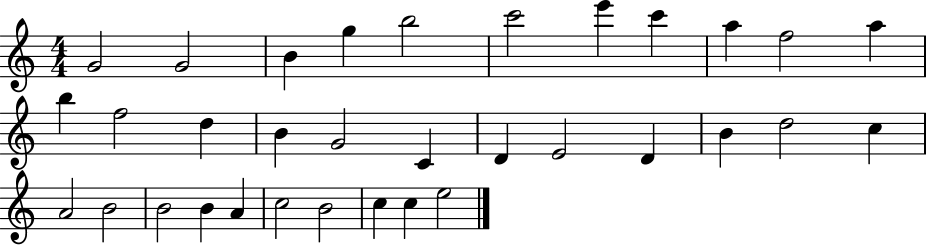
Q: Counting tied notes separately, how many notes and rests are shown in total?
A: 33